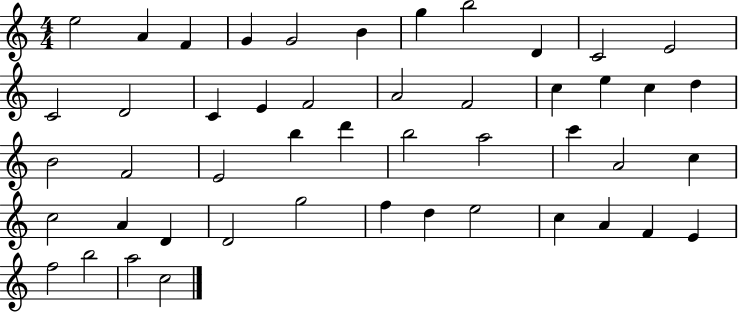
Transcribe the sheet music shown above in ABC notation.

X:1
T:
M:4/4
L:1/8
K:C
e4 A2 F2 | G2 G4 B2 | g2 b4 D2 | C4 E4 |
C4 D4 | C2 E2 F4 | A4 F4 | c2 e2 c2 d2 |
B4 F4 | E4 b2 d'2 | b4 a4 | c'2 A4 c2 |
c4 A2 D2 | D4 g4 | f2 d2 e4 | c2 A2 F2 E2 |
f4 b4 | a4 c4 |]